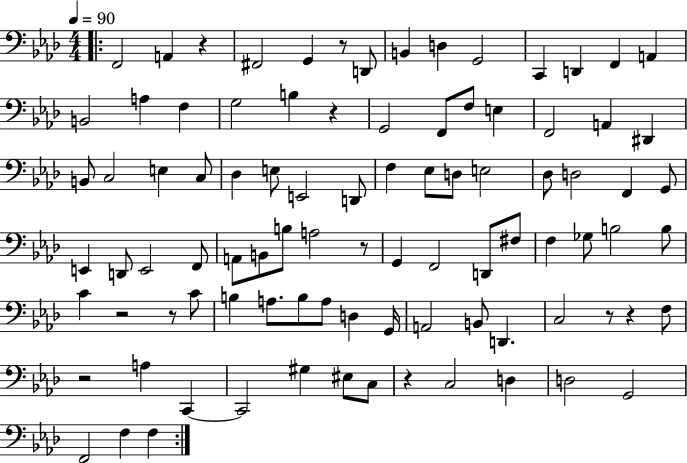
F2/h A2/q R/q F#2/h G2/q R/e D2/e B2/q D3/q G2/h C2/q D2/q F2/q A2/q B2/h A3/q F3/q G3/h B3/q R/q G2/h F2/e F3/e E3/q F2/h A2/q D#2/q B2/e C3/h E3/q C3/e Db3/q E3/e E2/h D2/e F3/q Eb3/e D3/e E3/h Db3/e D3/h F2/q G2/e E2/q D2/e E2/h F2/e A2/e B2/e B3/e A3/h R/e G2/q F2/h D2/e F#3/e F3/q Gb3/e B3/h B3/e C4/q R/h R/e C4/e B3/q A3/e. B3/e A3/e D3/q G2/s A2/h B2/e D2/q. C3/h R/e R/q F3/e R/h A3/q C2/q C2/h G#3/q E#3/e C3/e R/q C3/h D3/q D3/h G2/h F2/h F3/q F3/q